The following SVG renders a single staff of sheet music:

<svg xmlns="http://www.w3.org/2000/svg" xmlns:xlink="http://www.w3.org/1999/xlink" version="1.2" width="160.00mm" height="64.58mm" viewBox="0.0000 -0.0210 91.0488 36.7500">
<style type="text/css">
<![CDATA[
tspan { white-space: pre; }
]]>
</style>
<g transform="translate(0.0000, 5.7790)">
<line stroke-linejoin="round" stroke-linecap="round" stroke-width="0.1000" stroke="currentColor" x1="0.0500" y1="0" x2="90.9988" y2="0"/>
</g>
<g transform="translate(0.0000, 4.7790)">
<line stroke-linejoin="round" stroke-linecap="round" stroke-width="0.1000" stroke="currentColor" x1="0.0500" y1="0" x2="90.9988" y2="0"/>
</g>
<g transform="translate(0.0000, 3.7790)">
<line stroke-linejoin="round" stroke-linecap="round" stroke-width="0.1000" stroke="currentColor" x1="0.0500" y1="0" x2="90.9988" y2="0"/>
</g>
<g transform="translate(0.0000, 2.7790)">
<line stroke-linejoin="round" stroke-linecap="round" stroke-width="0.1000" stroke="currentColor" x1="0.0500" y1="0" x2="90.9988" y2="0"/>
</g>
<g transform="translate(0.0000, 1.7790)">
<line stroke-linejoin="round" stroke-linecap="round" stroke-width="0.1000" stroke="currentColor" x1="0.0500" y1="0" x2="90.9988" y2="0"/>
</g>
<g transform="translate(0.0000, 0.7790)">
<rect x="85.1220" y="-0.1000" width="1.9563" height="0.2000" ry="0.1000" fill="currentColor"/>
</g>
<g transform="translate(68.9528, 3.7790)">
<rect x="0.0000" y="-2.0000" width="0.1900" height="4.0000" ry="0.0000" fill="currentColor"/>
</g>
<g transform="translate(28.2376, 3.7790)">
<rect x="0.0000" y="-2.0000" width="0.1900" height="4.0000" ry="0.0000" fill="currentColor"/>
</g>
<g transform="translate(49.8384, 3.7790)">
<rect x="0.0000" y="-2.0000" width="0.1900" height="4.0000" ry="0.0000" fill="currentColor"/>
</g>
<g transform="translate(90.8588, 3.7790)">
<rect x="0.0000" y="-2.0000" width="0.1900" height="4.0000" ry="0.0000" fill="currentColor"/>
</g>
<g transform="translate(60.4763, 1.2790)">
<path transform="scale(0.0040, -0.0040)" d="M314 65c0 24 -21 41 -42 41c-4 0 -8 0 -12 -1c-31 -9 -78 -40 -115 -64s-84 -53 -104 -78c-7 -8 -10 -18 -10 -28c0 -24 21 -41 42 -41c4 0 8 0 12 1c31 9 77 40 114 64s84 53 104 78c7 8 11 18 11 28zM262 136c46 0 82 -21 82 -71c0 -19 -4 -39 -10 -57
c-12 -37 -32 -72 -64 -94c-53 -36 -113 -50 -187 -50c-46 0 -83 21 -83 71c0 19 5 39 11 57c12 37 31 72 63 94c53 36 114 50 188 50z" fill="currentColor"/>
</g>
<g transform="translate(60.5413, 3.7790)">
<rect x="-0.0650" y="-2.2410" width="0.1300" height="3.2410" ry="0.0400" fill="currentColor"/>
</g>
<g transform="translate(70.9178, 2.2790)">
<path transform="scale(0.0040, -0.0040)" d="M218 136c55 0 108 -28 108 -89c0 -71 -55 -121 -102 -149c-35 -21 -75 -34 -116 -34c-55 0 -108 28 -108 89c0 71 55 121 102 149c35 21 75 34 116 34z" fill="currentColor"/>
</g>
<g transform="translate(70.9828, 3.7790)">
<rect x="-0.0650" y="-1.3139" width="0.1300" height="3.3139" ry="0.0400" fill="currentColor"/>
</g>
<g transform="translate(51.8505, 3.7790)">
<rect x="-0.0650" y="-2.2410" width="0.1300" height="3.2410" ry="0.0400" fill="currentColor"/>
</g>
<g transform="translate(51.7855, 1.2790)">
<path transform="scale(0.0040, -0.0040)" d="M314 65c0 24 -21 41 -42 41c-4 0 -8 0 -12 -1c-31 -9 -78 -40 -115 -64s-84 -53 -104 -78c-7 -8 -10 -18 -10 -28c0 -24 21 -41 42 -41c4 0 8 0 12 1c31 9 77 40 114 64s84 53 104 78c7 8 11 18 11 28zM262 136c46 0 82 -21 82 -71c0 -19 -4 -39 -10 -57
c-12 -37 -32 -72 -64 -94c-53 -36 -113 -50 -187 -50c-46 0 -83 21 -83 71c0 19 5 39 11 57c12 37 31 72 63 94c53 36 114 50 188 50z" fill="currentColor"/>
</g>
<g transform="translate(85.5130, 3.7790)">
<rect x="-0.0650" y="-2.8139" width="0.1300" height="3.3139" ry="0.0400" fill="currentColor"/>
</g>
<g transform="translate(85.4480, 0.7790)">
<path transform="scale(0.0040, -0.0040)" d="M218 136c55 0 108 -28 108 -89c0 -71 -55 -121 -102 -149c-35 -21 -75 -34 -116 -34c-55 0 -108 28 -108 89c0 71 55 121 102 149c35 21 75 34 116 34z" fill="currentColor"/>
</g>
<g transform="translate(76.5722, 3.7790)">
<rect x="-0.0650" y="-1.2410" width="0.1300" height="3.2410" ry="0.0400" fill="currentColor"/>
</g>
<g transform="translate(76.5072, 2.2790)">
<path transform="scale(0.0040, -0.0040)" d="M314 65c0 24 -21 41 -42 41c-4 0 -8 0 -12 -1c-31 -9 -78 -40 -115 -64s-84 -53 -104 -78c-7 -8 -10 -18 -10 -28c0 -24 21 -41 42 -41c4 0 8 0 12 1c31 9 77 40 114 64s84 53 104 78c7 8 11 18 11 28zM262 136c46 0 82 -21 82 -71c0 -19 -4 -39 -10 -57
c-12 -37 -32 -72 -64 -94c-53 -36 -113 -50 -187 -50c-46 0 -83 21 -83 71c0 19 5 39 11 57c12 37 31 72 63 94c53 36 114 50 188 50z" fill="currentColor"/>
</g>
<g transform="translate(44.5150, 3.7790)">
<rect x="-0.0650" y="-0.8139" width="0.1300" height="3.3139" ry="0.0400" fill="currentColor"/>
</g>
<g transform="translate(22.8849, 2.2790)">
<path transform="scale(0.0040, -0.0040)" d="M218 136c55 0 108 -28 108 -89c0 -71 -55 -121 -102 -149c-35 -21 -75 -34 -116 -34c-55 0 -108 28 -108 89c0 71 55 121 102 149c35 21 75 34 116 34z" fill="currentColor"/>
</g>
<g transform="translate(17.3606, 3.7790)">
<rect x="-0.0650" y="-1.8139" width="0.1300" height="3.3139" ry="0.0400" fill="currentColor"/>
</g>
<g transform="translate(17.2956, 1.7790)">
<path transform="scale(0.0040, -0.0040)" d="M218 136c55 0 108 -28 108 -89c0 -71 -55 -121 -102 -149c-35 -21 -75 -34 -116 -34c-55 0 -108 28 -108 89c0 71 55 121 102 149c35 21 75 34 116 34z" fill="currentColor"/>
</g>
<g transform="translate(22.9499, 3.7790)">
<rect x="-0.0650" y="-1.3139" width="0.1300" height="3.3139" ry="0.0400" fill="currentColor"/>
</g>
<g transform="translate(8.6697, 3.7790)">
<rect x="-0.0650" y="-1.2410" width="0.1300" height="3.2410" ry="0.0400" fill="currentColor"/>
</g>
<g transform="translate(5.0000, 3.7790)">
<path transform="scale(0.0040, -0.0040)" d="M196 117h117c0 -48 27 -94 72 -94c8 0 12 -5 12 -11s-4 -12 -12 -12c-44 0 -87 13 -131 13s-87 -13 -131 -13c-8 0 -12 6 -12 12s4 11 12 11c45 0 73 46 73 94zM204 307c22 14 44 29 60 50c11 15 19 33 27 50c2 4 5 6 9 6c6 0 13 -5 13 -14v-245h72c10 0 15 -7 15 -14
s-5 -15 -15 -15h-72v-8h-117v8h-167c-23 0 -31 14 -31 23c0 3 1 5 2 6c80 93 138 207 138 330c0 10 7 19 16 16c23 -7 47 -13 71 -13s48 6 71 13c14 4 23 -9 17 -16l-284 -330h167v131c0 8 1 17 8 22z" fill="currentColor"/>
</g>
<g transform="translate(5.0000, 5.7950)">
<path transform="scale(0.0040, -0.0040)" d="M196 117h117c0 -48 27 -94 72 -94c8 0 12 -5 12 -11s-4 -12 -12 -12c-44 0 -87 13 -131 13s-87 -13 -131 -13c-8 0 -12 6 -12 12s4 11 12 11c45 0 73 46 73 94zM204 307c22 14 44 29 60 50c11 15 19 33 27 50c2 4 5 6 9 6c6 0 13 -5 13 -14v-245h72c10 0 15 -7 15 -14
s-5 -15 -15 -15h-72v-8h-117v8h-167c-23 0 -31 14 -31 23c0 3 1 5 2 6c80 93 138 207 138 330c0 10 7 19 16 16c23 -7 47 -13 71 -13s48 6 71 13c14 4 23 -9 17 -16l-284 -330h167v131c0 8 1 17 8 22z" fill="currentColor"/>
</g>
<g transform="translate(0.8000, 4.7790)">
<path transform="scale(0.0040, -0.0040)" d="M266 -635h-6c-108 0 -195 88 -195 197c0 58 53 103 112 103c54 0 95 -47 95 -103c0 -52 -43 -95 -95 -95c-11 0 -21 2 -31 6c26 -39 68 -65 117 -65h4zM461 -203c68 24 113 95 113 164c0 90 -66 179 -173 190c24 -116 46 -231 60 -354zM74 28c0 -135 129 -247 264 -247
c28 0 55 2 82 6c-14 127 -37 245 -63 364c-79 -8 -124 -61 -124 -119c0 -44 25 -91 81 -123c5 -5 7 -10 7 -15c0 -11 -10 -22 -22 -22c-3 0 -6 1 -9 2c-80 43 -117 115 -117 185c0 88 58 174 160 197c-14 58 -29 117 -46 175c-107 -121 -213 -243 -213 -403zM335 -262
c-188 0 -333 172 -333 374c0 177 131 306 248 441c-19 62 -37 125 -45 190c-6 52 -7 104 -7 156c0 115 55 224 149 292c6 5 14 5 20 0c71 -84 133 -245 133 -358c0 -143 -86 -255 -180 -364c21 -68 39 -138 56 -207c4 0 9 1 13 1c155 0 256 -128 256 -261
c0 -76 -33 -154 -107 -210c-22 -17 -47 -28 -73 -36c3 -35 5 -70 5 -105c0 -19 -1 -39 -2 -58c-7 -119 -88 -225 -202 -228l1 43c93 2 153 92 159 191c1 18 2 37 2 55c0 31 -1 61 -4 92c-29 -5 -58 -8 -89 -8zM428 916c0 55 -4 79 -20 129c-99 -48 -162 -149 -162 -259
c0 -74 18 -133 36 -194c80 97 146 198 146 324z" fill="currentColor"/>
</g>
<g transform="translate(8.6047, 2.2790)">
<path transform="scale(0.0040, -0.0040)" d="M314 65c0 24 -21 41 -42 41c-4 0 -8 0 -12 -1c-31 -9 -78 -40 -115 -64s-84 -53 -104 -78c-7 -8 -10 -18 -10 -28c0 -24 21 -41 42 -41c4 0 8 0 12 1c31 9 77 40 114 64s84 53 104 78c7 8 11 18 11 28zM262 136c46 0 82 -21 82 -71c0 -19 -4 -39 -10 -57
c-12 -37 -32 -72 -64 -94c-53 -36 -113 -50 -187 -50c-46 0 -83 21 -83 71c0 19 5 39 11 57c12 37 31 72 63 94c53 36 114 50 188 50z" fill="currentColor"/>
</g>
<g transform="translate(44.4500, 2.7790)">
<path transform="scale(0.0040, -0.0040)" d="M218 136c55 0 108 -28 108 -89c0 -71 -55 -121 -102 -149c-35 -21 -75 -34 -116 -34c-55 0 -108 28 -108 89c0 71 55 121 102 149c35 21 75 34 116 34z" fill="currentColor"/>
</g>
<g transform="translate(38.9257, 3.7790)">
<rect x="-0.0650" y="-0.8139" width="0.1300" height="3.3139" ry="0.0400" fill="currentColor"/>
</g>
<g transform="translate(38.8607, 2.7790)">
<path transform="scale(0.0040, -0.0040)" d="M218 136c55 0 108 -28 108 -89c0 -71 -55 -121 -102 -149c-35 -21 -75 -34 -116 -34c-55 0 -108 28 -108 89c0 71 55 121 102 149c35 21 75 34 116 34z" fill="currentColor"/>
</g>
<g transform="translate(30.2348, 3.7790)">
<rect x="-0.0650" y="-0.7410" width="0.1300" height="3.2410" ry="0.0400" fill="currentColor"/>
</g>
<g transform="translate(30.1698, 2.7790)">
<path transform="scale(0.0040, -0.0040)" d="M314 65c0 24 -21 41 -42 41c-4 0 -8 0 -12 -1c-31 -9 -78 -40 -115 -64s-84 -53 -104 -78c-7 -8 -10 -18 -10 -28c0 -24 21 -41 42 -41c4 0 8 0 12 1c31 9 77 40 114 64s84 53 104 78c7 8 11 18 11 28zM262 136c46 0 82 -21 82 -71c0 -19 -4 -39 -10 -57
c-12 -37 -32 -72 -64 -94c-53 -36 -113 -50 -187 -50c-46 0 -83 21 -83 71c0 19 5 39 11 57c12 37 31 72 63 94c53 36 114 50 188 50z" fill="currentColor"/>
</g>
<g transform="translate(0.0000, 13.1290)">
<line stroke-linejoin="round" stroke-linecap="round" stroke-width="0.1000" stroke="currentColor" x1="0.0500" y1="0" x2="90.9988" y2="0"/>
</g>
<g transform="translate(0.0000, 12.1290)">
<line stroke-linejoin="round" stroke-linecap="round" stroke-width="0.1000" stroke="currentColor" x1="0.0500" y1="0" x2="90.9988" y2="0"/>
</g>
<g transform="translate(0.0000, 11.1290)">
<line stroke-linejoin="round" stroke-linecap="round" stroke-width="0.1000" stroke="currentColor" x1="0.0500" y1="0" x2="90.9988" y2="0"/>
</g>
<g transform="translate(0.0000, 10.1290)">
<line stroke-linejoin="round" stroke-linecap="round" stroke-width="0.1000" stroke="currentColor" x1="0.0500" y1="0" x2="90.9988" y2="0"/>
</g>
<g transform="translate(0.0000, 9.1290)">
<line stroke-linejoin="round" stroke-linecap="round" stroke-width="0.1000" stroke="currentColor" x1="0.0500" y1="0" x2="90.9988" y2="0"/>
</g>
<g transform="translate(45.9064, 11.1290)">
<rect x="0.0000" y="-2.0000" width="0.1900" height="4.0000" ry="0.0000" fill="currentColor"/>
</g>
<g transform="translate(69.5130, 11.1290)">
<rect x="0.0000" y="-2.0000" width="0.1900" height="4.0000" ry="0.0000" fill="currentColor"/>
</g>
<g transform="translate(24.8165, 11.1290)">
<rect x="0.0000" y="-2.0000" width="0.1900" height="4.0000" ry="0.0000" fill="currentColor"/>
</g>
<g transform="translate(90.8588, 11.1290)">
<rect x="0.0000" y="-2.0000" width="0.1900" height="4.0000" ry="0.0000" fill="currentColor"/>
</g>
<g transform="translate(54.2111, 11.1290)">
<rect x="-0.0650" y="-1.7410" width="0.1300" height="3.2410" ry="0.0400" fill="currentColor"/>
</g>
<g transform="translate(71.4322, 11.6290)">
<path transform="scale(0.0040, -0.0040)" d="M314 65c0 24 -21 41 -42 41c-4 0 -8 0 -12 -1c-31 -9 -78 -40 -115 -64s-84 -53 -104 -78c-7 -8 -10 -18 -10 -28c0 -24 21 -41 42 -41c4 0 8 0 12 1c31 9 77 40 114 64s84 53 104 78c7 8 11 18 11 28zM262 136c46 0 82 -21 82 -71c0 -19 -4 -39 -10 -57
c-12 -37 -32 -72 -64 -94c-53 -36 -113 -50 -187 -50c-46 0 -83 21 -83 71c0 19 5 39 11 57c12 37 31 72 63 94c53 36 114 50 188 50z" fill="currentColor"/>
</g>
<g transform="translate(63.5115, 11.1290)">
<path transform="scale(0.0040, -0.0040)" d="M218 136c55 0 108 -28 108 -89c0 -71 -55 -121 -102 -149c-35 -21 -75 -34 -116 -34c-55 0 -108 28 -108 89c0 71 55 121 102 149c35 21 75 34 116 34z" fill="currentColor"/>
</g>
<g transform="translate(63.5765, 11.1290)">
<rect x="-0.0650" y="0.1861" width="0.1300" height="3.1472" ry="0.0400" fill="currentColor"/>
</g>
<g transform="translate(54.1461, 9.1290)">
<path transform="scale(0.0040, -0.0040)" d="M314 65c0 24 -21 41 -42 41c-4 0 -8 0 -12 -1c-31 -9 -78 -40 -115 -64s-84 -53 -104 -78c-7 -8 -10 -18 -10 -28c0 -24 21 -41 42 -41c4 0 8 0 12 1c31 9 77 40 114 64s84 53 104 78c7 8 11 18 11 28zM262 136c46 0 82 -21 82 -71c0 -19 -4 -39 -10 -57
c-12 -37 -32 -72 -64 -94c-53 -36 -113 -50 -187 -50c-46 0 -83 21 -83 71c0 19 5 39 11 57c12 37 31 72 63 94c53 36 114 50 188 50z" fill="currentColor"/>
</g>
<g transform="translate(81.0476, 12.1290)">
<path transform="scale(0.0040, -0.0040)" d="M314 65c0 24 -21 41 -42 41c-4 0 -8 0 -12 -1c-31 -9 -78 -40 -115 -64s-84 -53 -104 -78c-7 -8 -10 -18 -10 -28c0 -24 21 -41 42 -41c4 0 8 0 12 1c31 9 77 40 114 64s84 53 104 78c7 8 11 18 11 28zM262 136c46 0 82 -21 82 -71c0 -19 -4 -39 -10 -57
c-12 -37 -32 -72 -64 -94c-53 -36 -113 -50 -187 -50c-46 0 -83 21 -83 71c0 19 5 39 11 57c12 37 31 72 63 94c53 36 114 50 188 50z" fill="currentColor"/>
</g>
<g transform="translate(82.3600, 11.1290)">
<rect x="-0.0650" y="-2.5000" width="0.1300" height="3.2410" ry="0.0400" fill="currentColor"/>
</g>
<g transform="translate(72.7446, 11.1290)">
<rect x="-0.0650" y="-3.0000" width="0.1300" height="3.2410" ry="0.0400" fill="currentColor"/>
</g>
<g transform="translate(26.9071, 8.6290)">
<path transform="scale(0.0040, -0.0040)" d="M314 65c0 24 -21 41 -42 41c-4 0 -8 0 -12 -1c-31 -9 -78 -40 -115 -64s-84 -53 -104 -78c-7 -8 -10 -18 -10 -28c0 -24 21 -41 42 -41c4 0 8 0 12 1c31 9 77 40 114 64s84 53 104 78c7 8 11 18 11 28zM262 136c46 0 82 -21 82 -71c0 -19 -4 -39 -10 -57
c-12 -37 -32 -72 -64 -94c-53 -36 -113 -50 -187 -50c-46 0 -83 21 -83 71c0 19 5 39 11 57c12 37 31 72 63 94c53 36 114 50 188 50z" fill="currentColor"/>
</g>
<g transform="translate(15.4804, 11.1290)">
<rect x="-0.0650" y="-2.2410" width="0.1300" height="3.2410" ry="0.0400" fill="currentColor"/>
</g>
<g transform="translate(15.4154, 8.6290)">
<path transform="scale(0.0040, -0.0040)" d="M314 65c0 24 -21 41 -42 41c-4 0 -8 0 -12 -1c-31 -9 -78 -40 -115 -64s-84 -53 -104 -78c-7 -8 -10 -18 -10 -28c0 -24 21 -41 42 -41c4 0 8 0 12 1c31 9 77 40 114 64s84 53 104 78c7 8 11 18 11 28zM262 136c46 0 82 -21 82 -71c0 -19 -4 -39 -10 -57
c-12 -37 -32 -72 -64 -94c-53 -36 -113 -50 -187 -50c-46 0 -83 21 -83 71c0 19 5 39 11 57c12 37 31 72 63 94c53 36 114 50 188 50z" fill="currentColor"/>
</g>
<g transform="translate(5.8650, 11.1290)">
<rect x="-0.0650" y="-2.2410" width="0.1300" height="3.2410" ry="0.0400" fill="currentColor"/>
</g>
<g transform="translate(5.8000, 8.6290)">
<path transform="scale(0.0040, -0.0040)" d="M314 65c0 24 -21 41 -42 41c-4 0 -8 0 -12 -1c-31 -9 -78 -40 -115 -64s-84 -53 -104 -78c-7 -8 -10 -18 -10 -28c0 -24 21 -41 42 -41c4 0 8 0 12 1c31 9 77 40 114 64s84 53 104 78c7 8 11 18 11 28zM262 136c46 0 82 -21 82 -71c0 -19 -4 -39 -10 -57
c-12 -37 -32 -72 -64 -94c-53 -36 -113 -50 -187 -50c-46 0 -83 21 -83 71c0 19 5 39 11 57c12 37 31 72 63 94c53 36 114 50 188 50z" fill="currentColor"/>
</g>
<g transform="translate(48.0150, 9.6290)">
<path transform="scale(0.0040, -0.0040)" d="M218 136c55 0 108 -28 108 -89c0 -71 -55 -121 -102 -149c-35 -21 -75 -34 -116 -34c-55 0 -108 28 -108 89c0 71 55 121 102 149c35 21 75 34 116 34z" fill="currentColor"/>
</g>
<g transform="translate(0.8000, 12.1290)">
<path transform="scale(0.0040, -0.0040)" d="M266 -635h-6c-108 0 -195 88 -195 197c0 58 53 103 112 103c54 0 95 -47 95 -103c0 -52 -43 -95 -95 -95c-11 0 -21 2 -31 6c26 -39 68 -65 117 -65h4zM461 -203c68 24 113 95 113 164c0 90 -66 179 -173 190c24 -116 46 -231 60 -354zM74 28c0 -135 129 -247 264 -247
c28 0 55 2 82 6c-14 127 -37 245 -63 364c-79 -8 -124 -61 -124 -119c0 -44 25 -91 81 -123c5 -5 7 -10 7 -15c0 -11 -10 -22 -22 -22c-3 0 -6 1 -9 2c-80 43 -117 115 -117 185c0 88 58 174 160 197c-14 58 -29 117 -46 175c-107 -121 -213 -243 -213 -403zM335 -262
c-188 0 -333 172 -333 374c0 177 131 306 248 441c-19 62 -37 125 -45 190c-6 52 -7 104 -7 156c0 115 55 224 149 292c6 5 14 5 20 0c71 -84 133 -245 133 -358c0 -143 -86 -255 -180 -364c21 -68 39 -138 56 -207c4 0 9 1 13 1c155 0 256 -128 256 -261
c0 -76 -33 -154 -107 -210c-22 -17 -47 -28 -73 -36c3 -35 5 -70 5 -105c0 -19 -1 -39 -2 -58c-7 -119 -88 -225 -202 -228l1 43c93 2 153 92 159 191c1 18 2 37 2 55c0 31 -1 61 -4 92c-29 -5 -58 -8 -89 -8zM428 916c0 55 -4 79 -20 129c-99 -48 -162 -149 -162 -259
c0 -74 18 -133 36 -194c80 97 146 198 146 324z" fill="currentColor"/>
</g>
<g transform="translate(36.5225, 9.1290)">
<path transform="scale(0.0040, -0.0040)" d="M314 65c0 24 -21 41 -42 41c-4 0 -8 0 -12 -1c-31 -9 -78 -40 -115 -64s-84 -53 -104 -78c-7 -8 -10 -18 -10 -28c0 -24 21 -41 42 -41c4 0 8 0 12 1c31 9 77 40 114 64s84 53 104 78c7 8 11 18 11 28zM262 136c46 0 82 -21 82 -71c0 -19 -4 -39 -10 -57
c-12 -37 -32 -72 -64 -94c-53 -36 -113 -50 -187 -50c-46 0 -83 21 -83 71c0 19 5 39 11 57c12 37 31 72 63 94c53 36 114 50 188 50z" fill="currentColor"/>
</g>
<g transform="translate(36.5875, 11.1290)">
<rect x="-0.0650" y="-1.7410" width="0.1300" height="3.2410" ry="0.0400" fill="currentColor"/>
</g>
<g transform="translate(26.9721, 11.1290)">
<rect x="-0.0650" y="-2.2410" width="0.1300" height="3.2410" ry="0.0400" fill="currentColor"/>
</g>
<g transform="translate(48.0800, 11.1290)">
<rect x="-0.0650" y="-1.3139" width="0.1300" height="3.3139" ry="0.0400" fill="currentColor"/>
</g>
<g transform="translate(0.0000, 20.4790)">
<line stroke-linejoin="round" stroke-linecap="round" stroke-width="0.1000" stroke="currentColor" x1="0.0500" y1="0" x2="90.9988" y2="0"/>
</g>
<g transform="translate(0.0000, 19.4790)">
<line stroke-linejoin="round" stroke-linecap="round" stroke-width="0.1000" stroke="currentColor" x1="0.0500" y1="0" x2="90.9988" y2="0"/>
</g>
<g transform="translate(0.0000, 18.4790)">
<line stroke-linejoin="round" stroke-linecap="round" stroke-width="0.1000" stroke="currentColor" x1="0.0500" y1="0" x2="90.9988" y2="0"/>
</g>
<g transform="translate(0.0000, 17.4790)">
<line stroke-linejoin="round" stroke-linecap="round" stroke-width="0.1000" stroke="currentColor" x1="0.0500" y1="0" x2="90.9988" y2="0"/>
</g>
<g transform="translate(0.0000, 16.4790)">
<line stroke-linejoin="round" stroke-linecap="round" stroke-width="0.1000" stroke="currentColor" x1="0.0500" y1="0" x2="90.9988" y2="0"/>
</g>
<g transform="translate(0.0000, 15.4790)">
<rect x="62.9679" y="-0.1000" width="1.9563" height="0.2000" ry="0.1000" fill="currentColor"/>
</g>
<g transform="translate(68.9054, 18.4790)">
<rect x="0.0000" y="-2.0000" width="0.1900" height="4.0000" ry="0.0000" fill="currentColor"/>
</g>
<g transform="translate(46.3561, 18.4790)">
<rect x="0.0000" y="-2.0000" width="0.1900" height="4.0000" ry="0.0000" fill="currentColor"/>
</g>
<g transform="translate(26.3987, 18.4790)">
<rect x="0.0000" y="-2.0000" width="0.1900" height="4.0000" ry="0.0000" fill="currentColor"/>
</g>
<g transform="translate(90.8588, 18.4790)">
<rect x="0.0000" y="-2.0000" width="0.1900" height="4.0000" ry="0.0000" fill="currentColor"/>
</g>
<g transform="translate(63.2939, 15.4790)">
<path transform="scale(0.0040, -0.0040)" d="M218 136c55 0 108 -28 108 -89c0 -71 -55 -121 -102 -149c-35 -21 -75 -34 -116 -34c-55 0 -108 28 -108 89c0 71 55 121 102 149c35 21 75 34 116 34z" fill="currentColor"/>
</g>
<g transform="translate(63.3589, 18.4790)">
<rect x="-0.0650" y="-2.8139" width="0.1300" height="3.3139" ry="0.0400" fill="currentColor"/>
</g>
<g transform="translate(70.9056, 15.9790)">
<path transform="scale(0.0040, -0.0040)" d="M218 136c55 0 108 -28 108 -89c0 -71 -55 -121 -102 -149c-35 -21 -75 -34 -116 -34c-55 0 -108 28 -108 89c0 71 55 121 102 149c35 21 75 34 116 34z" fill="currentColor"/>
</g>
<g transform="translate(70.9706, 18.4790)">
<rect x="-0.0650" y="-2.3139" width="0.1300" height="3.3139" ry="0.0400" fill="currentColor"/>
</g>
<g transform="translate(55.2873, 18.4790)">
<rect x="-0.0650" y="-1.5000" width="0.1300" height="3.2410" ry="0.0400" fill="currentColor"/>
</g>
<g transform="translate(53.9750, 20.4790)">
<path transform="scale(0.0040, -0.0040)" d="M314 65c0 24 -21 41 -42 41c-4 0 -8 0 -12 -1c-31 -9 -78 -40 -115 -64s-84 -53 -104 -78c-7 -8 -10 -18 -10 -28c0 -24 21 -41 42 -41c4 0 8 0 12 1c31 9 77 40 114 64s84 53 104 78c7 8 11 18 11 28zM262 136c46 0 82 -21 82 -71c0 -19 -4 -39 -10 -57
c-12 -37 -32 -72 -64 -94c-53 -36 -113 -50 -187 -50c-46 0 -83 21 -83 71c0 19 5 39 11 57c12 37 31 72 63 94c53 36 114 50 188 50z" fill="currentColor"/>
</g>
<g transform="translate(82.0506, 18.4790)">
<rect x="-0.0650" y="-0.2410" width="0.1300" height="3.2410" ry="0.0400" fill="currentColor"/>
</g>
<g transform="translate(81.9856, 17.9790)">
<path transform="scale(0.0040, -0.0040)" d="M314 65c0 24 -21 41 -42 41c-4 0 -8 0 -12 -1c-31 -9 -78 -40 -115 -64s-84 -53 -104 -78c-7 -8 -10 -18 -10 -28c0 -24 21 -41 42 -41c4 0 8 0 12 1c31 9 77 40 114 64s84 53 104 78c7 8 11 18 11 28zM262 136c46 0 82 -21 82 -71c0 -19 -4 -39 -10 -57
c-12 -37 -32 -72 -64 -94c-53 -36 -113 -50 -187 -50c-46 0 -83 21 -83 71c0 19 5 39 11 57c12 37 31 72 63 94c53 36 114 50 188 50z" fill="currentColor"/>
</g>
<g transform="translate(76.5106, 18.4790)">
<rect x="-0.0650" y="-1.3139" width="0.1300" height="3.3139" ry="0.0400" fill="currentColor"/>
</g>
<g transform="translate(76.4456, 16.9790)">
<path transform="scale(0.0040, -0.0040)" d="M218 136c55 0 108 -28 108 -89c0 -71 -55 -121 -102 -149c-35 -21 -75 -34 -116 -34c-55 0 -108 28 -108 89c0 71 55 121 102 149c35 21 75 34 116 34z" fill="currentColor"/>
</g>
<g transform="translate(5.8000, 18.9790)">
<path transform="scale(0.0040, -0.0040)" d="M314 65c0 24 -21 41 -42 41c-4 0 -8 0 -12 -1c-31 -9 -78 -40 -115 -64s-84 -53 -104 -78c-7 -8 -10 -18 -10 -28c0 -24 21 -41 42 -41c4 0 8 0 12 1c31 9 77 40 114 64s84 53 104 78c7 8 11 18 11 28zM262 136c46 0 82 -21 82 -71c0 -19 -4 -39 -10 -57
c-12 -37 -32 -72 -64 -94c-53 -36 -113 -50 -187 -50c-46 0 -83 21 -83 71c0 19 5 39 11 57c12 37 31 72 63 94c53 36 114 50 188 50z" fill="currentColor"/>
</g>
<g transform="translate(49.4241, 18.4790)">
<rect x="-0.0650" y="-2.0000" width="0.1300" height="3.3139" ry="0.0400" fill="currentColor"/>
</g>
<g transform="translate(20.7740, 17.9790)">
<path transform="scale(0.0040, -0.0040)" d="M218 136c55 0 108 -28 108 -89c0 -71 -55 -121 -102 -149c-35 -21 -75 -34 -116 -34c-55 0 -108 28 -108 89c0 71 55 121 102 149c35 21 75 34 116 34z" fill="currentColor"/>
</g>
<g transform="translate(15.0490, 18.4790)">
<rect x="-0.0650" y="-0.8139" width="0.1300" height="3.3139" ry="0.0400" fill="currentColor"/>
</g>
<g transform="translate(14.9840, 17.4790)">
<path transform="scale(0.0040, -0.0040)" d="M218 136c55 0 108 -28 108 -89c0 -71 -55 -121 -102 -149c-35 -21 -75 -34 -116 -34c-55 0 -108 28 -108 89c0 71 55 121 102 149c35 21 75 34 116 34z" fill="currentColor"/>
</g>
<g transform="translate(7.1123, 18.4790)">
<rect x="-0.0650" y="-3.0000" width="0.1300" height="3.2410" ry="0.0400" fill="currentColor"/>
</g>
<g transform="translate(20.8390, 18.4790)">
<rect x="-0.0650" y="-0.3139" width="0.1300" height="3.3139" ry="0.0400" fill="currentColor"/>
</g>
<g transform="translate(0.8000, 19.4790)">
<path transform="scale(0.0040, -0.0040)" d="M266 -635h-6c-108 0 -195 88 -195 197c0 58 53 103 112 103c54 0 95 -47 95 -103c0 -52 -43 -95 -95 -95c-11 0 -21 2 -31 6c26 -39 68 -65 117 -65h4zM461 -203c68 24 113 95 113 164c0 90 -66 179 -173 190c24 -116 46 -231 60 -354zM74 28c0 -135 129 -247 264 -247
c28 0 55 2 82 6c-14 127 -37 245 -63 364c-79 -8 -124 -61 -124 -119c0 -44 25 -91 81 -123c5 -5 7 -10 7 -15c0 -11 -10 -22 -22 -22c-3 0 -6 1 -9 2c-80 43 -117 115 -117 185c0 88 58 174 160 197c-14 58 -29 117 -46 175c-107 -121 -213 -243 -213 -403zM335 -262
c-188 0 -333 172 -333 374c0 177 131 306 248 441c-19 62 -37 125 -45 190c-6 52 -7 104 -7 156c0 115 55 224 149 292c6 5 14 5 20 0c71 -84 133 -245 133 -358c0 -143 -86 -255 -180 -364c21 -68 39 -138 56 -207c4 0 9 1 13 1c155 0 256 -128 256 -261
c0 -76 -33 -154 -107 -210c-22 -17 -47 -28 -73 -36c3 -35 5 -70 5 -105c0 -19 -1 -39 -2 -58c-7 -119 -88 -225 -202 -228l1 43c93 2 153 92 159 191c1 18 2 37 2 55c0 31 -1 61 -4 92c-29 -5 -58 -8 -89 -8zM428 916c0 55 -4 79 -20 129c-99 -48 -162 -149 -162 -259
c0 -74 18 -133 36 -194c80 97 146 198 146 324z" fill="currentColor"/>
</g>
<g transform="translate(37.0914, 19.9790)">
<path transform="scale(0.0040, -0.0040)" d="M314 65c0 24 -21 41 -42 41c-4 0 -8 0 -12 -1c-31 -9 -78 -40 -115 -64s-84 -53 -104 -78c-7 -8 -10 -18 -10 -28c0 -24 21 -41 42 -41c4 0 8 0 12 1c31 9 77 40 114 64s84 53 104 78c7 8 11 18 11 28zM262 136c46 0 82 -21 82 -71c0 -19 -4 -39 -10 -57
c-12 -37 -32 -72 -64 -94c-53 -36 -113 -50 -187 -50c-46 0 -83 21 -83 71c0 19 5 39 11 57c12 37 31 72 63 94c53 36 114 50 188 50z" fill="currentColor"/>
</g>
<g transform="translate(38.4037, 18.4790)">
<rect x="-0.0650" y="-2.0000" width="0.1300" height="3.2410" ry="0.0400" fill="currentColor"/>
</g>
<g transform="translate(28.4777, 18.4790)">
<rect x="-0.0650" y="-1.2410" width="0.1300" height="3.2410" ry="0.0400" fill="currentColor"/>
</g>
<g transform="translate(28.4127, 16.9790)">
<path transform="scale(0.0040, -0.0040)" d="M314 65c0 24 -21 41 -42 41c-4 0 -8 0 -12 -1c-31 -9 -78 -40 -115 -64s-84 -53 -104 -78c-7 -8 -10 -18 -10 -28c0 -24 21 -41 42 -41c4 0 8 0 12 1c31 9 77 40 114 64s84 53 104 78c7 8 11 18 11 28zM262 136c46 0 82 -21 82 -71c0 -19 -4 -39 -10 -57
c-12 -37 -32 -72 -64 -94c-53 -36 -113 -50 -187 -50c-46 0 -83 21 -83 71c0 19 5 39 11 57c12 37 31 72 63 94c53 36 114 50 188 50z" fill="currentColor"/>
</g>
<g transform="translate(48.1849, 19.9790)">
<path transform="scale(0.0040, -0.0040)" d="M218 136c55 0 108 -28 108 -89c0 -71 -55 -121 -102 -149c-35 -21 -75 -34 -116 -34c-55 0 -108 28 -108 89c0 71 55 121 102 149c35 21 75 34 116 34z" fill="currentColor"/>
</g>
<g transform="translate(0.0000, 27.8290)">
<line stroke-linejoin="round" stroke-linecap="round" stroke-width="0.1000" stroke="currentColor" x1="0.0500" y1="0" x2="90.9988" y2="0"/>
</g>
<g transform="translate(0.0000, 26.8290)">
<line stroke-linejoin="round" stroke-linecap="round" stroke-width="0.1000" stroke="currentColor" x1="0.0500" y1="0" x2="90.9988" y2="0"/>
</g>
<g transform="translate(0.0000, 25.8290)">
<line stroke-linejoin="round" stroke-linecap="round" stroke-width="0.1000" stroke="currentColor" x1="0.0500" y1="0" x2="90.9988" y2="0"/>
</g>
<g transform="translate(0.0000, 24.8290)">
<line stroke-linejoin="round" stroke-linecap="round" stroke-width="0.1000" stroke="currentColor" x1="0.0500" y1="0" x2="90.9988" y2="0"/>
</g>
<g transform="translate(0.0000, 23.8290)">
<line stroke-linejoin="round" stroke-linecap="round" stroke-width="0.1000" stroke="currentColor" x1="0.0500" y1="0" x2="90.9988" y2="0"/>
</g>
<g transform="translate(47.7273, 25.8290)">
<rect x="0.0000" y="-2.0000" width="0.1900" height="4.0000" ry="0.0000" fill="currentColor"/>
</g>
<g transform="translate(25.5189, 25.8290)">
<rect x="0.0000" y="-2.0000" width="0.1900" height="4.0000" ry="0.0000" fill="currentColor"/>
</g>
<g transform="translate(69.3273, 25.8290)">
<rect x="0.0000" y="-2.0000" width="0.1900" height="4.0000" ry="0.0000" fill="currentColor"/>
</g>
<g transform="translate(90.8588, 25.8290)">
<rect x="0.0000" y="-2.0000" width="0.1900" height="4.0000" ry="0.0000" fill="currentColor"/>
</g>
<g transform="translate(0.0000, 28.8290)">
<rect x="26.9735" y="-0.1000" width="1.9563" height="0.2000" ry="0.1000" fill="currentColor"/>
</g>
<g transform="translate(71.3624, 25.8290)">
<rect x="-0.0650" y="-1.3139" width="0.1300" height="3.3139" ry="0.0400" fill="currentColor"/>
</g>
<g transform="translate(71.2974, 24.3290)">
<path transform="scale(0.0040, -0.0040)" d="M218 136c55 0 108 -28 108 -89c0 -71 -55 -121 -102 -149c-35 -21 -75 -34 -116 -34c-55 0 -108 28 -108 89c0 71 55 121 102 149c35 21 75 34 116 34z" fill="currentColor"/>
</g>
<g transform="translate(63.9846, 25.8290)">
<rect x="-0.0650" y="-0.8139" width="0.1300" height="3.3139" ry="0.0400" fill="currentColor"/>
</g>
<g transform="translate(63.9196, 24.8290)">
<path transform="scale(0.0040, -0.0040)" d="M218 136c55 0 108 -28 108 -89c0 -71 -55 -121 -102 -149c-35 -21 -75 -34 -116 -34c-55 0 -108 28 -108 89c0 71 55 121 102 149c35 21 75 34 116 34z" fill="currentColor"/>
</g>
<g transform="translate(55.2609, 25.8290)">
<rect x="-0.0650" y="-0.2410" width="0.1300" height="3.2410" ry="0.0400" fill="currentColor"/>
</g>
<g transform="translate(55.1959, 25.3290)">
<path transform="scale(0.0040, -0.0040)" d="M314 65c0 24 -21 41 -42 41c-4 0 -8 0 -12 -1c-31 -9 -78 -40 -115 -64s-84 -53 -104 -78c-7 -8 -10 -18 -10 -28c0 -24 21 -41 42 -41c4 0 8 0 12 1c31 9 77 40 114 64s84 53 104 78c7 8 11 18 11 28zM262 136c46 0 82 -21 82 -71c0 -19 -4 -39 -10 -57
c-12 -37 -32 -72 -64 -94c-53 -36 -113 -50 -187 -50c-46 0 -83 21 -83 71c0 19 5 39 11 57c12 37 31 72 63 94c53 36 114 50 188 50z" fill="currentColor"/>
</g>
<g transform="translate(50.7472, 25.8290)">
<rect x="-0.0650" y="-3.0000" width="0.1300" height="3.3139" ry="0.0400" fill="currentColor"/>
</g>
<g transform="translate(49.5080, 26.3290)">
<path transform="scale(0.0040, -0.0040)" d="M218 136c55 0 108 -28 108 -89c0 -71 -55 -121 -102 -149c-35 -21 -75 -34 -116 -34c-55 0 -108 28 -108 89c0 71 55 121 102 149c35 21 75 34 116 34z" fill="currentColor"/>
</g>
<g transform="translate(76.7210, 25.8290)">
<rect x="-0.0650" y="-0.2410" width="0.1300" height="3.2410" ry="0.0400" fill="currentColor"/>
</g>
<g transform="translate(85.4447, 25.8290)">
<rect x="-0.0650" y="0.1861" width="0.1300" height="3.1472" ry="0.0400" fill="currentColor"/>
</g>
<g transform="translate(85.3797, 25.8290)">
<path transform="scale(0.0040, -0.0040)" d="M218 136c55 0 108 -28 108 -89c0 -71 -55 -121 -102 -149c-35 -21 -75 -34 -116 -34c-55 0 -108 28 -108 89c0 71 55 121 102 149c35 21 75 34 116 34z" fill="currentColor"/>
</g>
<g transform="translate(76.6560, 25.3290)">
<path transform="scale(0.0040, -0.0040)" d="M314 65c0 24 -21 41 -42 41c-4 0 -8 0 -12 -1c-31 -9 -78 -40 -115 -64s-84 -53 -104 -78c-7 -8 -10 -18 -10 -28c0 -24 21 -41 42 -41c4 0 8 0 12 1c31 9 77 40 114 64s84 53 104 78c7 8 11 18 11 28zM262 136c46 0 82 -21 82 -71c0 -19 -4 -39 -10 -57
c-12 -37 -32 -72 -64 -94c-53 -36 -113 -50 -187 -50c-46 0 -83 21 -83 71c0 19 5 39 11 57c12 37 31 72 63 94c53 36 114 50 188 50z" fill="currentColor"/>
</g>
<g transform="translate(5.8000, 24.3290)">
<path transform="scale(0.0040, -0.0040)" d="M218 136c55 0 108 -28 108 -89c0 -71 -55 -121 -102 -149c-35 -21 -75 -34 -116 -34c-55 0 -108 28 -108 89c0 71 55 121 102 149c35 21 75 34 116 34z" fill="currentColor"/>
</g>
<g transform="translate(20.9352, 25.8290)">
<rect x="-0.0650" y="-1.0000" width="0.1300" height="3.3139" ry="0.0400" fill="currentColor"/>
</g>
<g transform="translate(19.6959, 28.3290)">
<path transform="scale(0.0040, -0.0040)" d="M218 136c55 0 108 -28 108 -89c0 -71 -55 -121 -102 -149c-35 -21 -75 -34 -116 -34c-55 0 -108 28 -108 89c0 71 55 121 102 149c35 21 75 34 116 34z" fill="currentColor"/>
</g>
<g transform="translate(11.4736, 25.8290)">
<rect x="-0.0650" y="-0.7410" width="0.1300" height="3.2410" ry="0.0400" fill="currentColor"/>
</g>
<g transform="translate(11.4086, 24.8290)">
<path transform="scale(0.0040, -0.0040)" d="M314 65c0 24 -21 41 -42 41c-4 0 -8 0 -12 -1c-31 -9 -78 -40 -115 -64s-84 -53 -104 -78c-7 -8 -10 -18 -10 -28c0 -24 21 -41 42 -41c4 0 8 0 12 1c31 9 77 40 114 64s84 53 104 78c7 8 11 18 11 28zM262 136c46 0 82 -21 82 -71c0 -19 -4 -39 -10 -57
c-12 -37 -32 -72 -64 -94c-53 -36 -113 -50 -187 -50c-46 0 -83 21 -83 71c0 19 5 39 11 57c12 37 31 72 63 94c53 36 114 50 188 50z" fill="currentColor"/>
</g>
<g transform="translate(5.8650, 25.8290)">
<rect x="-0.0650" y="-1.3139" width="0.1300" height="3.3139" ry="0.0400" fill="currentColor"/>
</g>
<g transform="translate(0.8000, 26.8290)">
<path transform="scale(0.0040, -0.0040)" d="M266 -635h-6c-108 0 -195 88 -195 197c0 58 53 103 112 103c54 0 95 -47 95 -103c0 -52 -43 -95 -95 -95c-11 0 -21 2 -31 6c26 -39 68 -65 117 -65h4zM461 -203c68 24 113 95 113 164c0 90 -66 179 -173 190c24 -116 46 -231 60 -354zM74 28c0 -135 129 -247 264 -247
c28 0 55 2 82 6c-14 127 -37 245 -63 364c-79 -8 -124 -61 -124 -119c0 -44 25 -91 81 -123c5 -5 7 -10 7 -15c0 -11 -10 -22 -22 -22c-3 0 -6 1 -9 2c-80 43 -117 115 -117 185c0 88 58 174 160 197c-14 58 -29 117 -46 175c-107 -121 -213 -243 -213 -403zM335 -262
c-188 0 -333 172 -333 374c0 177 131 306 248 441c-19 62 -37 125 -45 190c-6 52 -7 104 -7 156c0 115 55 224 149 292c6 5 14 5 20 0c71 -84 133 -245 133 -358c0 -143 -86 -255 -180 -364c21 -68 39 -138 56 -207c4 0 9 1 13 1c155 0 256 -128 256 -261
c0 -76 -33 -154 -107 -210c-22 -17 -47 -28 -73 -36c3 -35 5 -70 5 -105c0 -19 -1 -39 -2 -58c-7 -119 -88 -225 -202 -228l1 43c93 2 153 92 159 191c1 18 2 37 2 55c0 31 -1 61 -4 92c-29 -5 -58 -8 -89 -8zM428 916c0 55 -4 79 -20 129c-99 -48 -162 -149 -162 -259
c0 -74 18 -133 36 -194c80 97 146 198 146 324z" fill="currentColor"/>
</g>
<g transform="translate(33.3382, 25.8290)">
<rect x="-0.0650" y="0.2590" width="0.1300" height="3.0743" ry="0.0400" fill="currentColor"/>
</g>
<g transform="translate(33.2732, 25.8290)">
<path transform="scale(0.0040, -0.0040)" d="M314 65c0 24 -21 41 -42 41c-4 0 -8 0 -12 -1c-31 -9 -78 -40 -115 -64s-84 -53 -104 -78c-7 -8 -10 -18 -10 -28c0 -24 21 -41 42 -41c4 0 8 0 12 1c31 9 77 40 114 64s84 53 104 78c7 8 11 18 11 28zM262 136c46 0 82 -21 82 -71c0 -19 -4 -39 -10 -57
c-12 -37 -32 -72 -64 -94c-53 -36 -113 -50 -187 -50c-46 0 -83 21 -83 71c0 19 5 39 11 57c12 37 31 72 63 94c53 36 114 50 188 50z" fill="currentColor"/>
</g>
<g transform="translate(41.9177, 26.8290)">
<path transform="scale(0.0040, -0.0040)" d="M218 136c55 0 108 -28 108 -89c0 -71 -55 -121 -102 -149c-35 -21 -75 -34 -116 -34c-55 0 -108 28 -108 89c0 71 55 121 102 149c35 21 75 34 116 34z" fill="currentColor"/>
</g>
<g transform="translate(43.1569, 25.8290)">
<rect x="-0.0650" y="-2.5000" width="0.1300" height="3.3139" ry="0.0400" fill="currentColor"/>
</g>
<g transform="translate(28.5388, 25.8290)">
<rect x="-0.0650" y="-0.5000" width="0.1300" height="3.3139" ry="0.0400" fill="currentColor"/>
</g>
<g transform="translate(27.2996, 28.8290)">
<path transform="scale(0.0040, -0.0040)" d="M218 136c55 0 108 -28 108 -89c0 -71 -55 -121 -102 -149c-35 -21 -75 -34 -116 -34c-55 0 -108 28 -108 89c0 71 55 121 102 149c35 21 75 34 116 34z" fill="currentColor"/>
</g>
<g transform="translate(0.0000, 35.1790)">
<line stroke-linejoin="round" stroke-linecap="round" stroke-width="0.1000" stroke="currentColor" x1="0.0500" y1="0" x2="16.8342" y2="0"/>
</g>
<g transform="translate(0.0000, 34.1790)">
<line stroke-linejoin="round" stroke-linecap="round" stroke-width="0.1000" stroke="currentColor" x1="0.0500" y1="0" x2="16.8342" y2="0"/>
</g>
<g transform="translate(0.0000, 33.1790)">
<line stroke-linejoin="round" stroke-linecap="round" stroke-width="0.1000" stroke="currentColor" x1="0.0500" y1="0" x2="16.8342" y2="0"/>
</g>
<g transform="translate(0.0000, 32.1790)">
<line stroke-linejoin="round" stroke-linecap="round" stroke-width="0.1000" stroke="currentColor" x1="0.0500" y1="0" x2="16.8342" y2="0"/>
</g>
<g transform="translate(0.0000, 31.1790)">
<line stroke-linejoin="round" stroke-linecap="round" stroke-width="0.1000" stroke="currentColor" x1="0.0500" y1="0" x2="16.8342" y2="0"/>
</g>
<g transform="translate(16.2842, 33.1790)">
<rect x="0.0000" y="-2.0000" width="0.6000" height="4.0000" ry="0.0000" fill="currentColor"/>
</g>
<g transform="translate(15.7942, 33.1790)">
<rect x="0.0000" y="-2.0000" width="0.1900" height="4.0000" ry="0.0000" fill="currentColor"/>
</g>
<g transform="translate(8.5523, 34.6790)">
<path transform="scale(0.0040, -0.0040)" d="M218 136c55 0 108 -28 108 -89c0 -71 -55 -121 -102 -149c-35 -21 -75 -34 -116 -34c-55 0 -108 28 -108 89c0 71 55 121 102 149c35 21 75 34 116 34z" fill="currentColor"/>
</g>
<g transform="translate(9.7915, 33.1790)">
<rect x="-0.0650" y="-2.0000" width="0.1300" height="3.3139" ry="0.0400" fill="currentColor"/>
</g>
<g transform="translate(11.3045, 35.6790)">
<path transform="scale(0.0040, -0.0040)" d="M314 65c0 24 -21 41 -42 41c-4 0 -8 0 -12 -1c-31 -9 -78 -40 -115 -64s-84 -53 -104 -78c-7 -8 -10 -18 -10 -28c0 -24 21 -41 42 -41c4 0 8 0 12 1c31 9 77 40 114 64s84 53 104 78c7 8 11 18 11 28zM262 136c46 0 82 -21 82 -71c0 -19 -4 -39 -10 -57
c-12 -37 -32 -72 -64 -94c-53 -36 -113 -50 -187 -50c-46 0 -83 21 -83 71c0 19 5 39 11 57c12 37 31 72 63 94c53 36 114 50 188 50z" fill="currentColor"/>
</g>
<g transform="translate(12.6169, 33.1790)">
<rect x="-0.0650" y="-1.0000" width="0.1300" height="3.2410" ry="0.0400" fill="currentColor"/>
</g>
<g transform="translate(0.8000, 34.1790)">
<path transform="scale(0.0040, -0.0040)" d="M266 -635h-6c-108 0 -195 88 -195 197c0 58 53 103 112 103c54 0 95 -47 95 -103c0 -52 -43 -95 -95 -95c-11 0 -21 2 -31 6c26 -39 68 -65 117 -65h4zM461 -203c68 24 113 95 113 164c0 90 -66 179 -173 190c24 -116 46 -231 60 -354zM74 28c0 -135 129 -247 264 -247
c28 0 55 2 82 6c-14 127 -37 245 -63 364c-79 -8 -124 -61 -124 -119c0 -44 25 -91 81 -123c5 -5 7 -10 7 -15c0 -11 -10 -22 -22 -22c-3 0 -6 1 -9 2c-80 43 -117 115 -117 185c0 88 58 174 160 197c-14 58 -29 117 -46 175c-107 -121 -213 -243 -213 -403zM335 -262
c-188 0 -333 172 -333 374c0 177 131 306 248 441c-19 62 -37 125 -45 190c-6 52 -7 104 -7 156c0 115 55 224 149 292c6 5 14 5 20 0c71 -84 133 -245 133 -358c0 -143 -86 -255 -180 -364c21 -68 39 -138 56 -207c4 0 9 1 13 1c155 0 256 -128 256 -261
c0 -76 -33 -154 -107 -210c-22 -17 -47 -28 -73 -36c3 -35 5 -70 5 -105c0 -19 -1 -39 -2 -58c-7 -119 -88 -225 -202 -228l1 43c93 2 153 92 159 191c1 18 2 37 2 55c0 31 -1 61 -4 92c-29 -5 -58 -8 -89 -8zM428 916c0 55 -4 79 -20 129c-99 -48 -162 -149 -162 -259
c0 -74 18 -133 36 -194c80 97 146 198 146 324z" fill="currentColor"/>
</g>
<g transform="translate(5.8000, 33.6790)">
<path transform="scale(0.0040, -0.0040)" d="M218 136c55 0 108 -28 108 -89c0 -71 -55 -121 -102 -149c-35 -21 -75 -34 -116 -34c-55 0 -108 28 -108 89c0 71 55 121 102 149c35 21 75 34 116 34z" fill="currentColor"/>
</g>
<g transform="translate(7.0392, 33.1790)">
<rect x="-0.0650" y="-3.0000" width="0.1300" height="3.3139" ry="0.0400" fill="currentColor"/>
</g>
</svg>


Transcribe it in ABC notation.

X:1
T:
M:4/4
L:1/8
K:C
e4 f2 e2 | d4 d2 d2 | g4 g4 | e2 e4 a2 |
g4 g4 | g4 f4 | e2 f4 B2 | A4 G4 |
A4 d2 c2 | e4 F4 | F2 E4 a2 | g2 e2 c4 |
e2 d4 D2 | C2 B4 G2 | A2 c4 d2 | e2 c4 B2 |
A2 F2 D4 |]